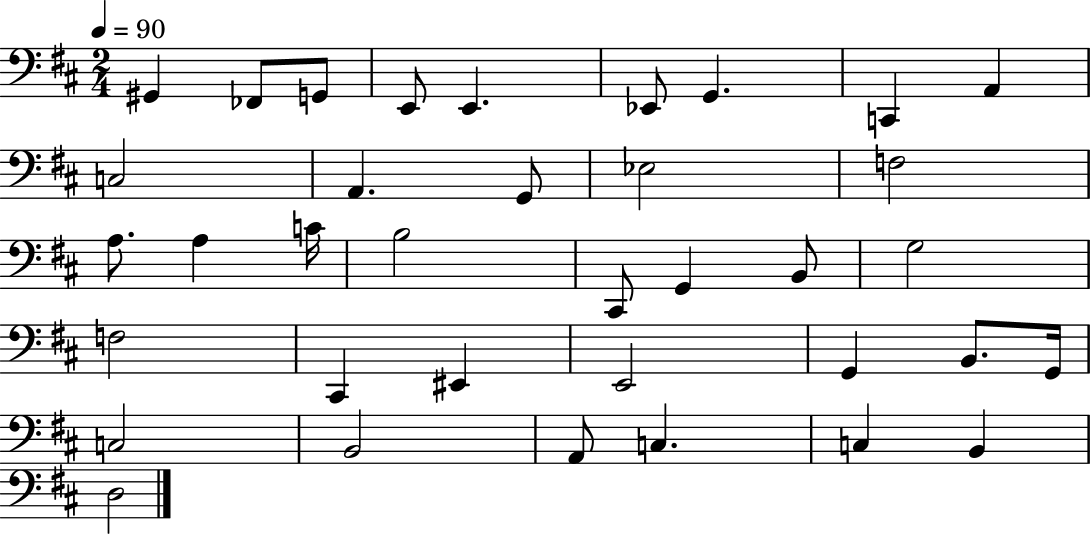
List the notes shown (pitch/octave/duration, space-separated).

G#2/q Fb2/e G2/e E2/e E2/q. Eb2/e G2/q. C2/q A2/q C3/h A2/q. G2/e Eb3/h F3/h A3/e. A3/q C4/s B3/h C#2/e G2/q B2/e G3/h F3/h C#2/q E#2/q E2/h G2/q B2/e. G2/s C3/h B2/h A2/e C3/q. C3/q B2/q D3/h